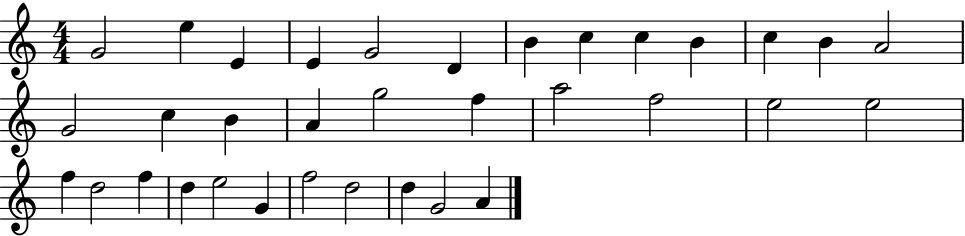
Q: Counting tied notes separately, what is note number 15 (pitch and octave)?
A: C5